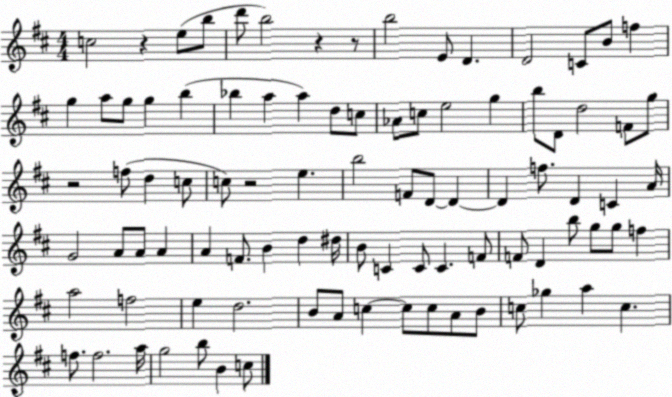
X:1
T:
M:4/4
L:1/8
K:D
=c4 z2 (e b | d' b4) z2 z | b4 E D3 | D4 =C B =f2 |
g2 a g g2 (b2 | _b2 a2 a2) d =c | _A =c e4 g2 | b D d4 =F g |
z4 (=f d2 =c | =c) z4 e3 | b4 =F D- D2- | D2 =f3/2 D2 =C2 A/2 |
G4 A A A2 | A2 =F3/2 B2 d2 ^d/2 | B =C2 =C =C3 =F | =F D2 b g g =f2 |
a4 =f4 | e2 d6 | B A =c2- =c =c A B | =c _g2 a2 =c3 |
=f3/2 =f6 a/2 | g4 b B2 =c |]